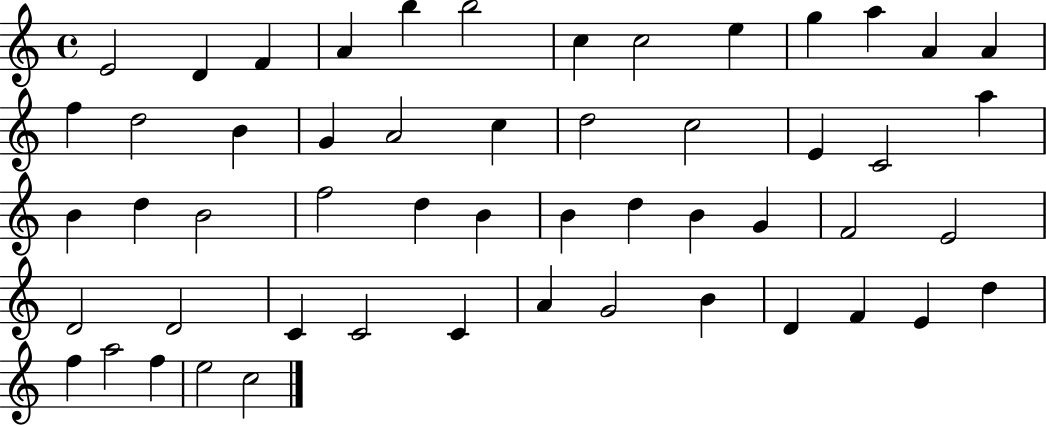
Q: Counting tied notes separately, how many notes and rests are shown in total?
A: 53